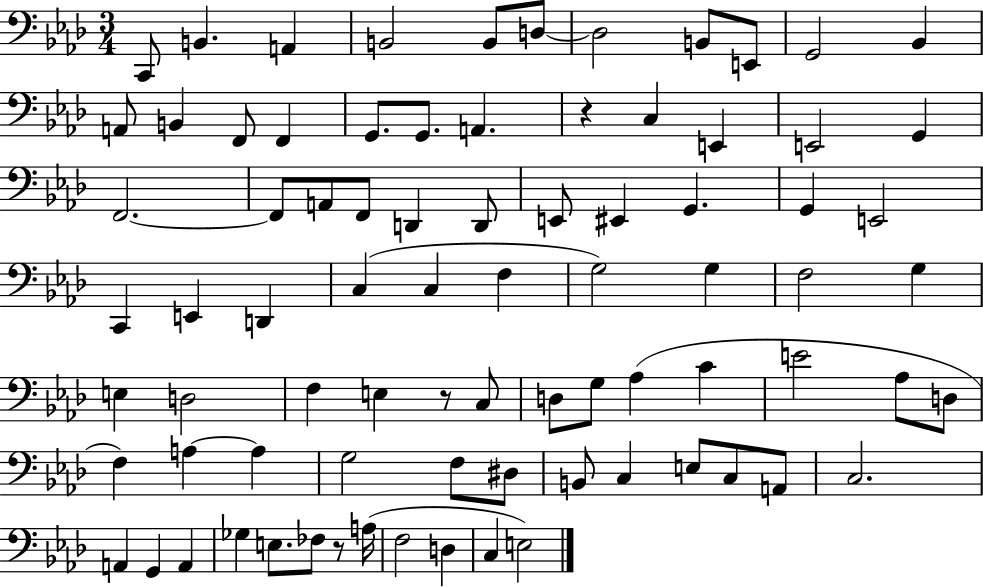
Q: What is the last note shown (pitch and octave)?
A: E3